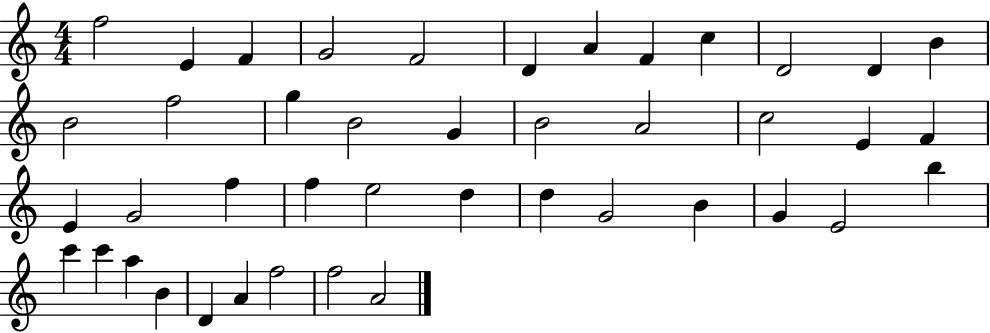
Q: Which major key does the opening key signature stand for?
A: C major